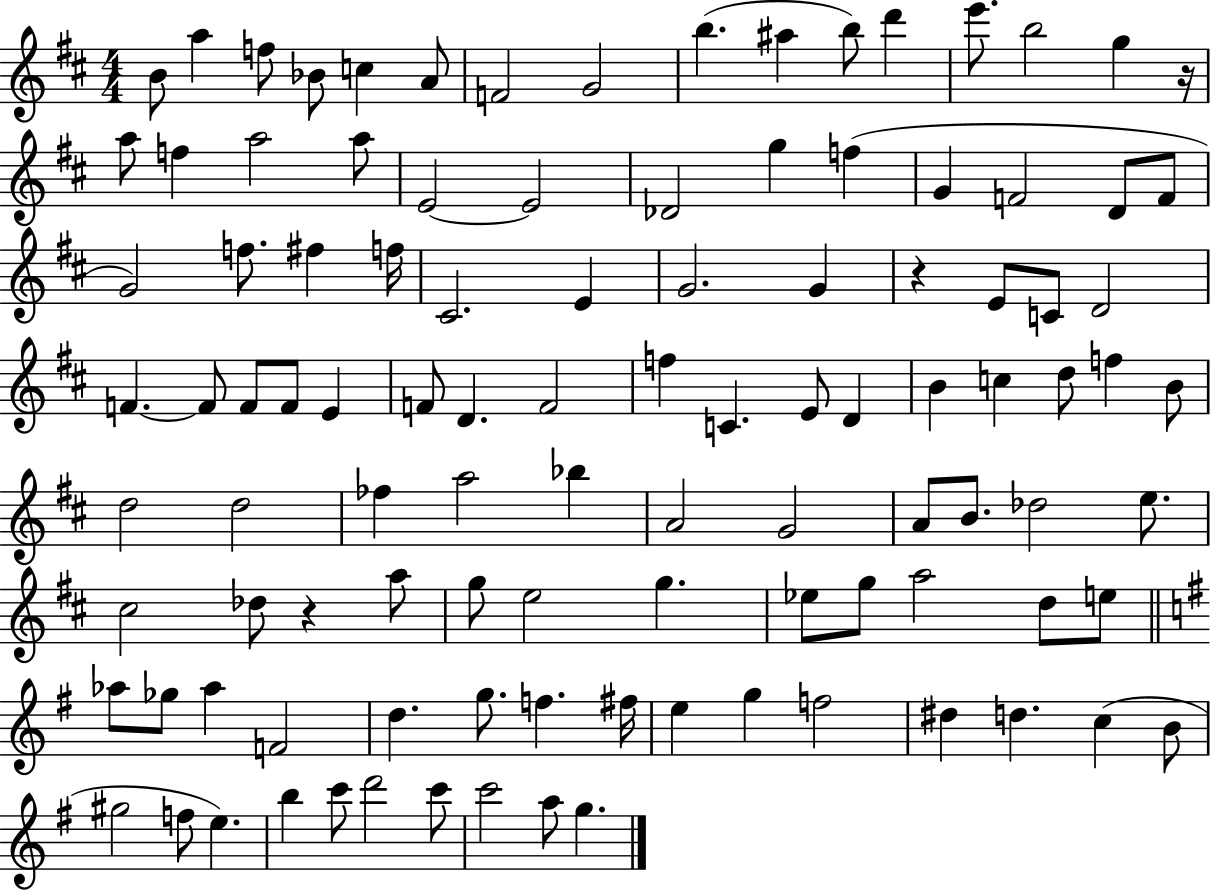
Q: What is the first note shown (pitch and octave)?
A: B4